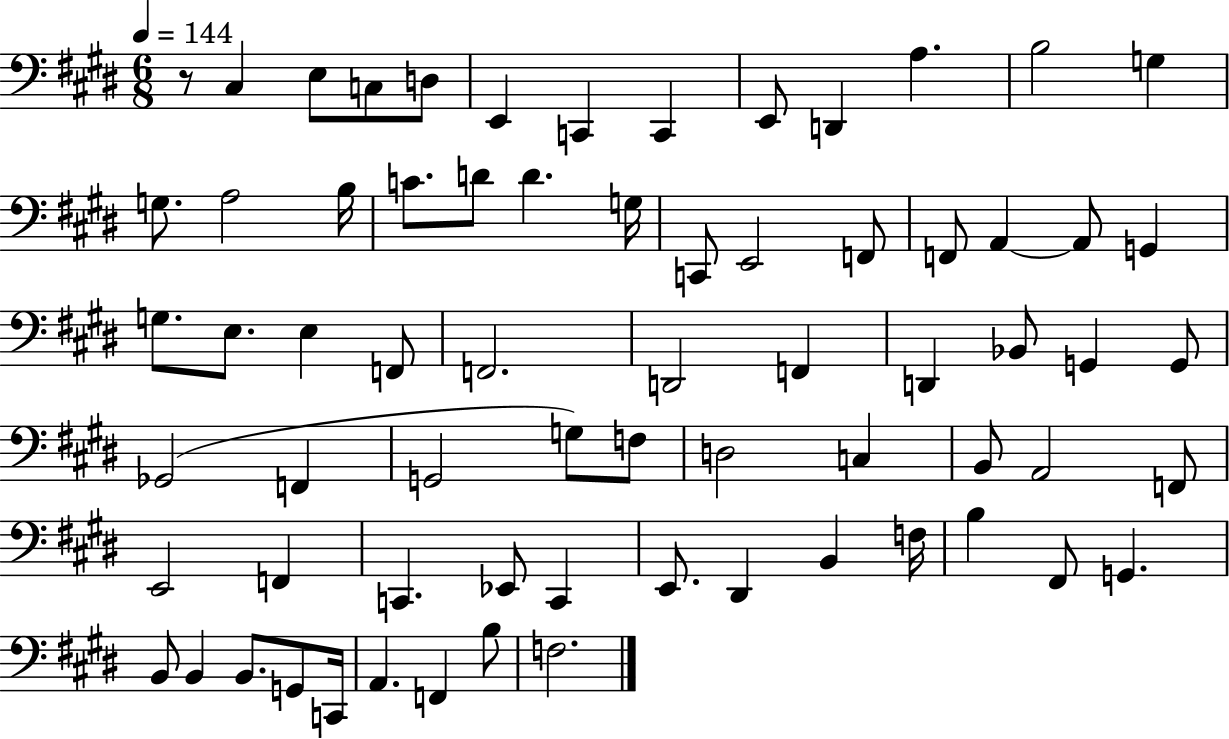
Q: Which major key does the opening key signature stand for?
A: E major